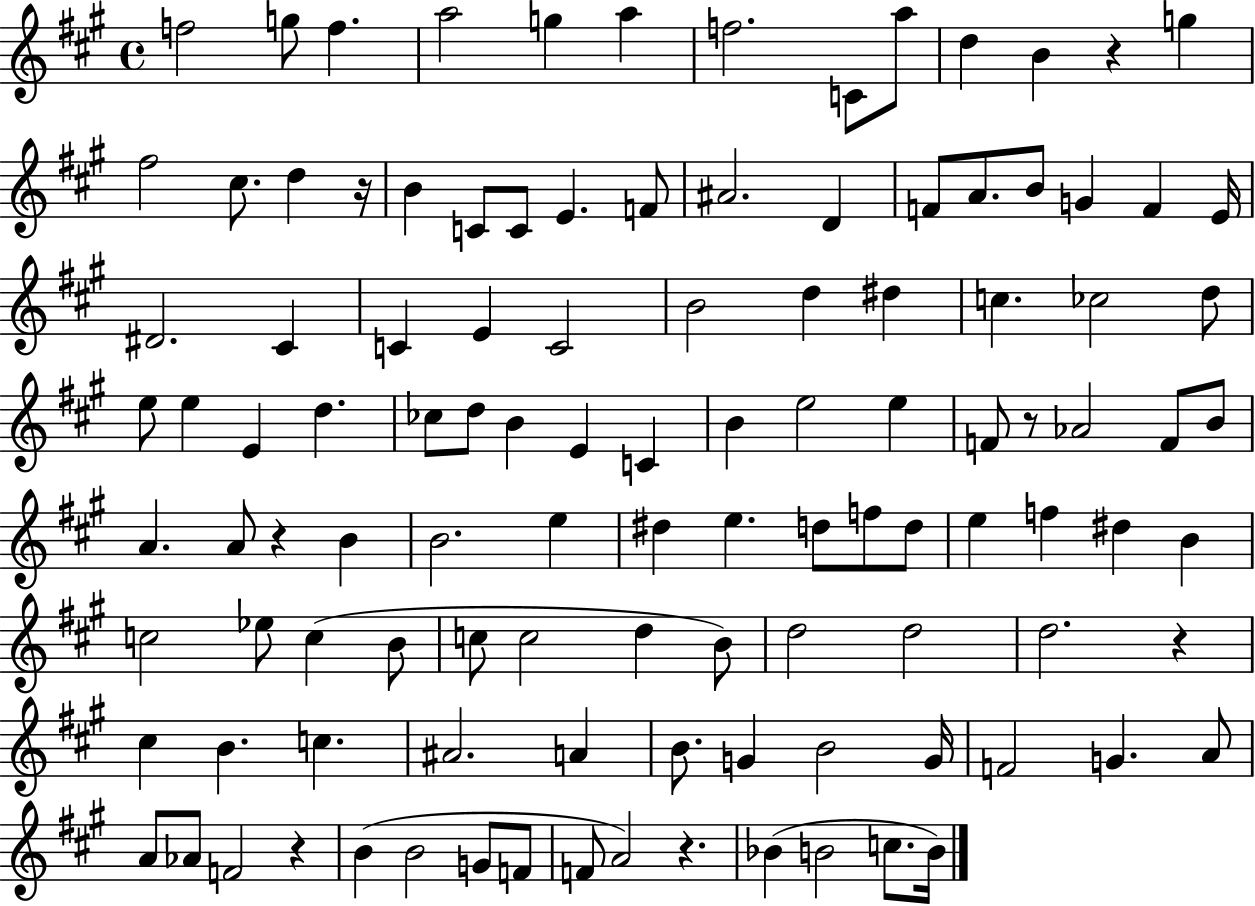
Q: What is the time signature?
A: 4/4